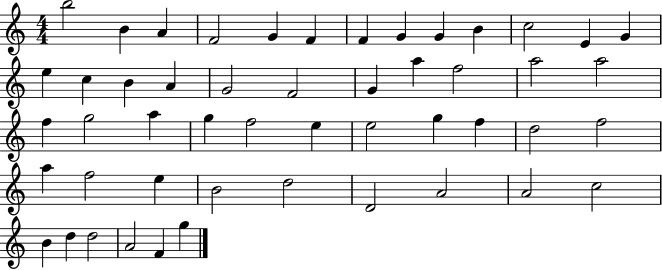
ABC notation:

X:1
T:
M:4/4
L:1/8
K:C
b4 B2 A2 | F4 G2 F2 | F2 G2 G2 B2 | c4 E2 G2 |
e2 c2 B2 A2 | G4 F4 | G2 a2 f4 | a4 a4 |
f2 g4 a2 | g2 f4 e2 | e4 g2 f2 | d4 f4 |
a2 f4 e2 | B4 d4 | D4 A4 | A4 c4 |
B2 d2 d4 | A4 F2 g2 |]